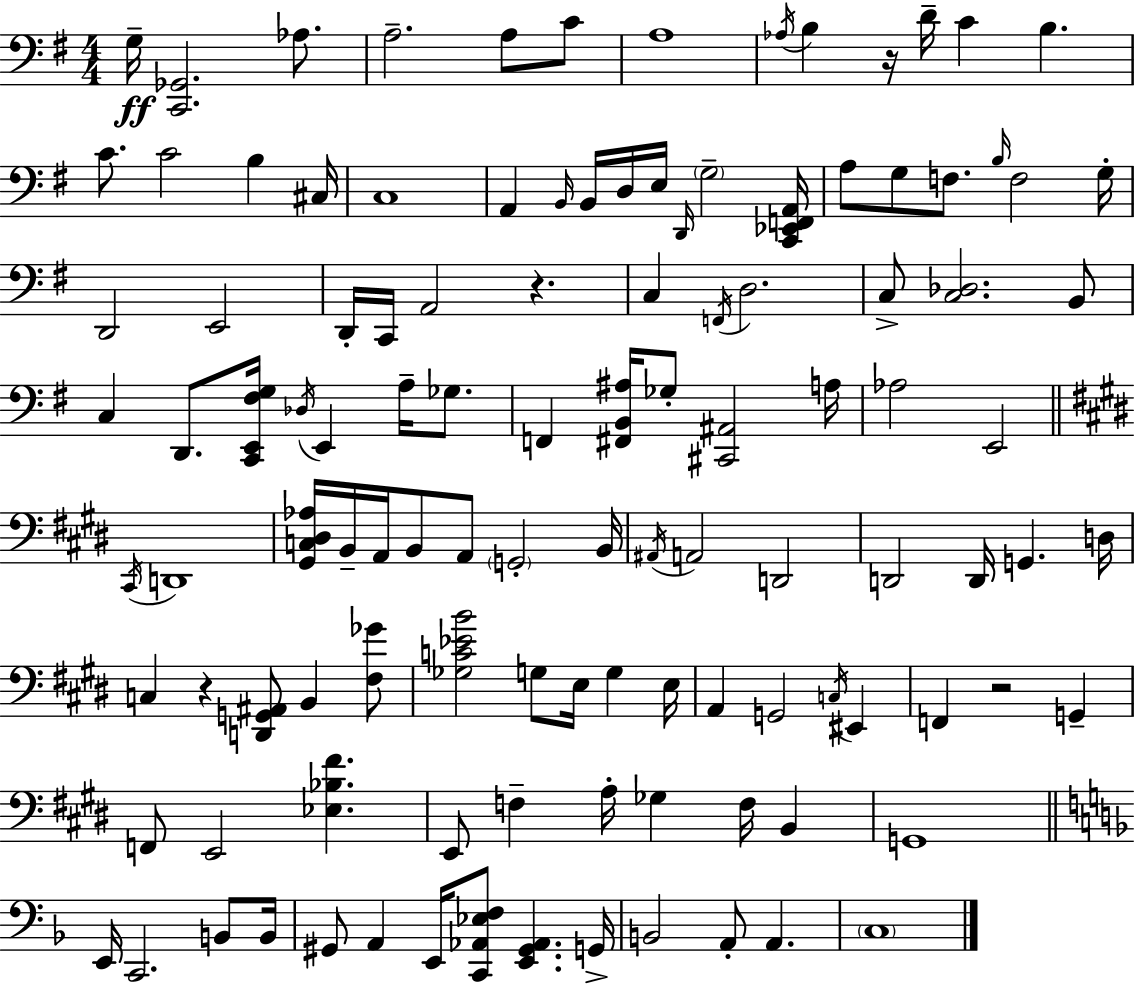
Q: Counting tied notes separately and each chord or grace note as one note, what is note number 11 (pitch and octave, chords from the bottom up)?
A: C4